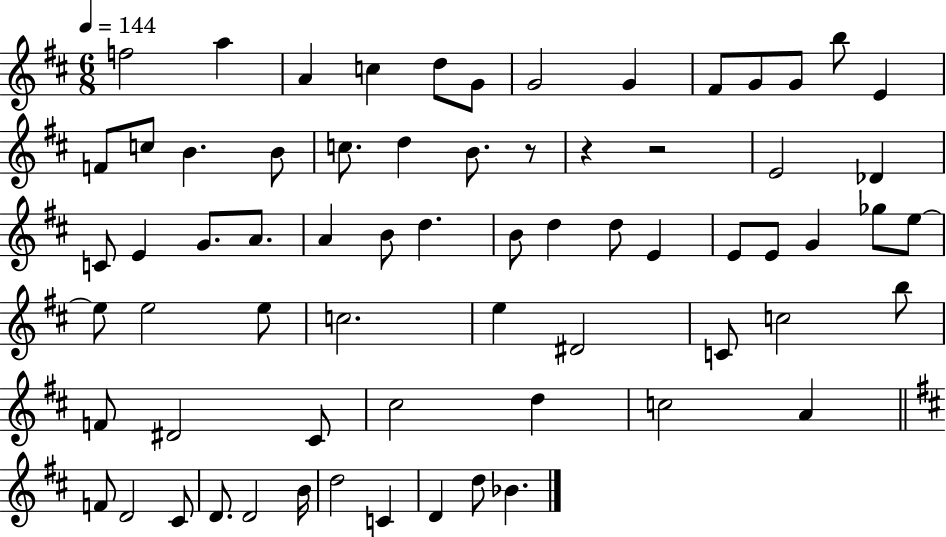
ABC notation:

X:1
T:
M:6/8
L:1/8
Q:1/4=144
K:D
=f4 a2 | A2 =c2 d G | G4 G2 | F G G b E2 |
=F =c B3 B | =c3/2 d2 B3/2 z | z2 z4 | E4 _D2 |
=C E2 G3/2 A3/2 | A2 B d3 | B d2 d E2 | E E G2 _g e- |
e e4 e | =c6 | e2 ^D4 | =C =c4 b |
=F ^D4 C | c4 d2 | =c4 A2 ||
K:D
=F D4 C | D3/2 D4 B/2 | d4 =C2 | D2 d _B3 |]